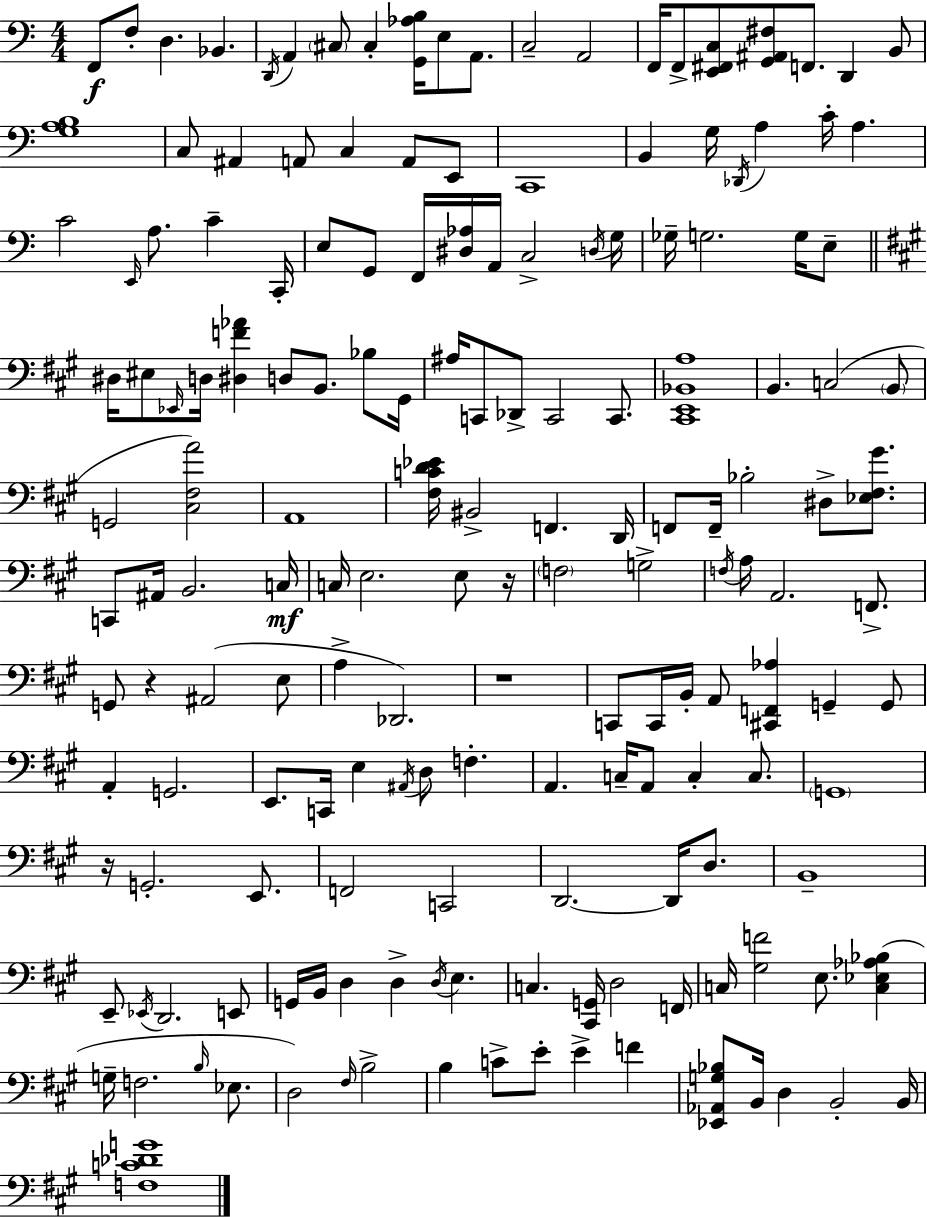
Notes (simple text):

F2/e F3/e D3/q. Bb2/q. {D2/s} A2/q C#3/e C#3/q [G2,Ab3,B3]/s E3/e A2/e. C3/h A2/h F2/s F2/e [E2,F#2,C3]/e [G2,A#2,F#3]/e F2/e. D2/q B2/e [G3,A3,B3]/w C3/e A#2/q A2/e C3/q A2/e E2/e C2/w B2/q G3/s {Db2/s} A3/q C4/s A3/q. C4/h {E2/s} A3/e. C4/q C2/s E3/e G2/e F2/s [D#3,Ab3]/s A2/s C3/h {D3/s} G3/s Gb3/s G3/h. G3/s E3/e D#3/s E#3/e {Eb2/s} D3/s [D#3,F4,Ab4]/q D3/e B2/e. Bb3/e G#2/s A#3/s C2/e Db2/e C2/h C2/e. [C#2,E2,Bb2,A3]/w B2/q. C3/h B2/e G2/h [C#3,F#3,A4]/h A2/w [F#3,C4,D4,Eb4]/s B#2/h F2/q. D2/s F2/e F2/s Bb3/h D#3/e [Eb3,F#3,G#4]/e. C2/e A#2/s B2/h. C3/s C3/s E3/h. E3/e R/s F3/h G3/h {F3/s} A3/s A2/h. F2/e. G2/e R/q A#2/h E3/e A3/q Db2/h. R/w C2/e C2/s B2/s A2/e [C#2,F2,Ab3]/q G2/q G2/e A2/q G2/h. E2/e. C2/s E3/q {A#2/s} D3/e F3/q. A2/q. C3/s A2/e C3/q C3/e. G2/w R/s G2/h. E2/e. F2/h C2/h D2/h. D2/s D3/e. B2/w E2/e {Eb2/s} D2/h. E2/e G2/s B2/s D3/q D3/q {D3/s} E3/q. C3/q. [C#2,G2]/s D3/h F2/s C3/s [G#3,F4]/h E3/e. [C3,Eb3,Ab3,Bb3]/q G3/s F3/h. {B3/s} Eb3/e. D3/h {F#3/s} B3/h B3/q C4/e E4/e E4/q F4/q [Eb2,Ab2,G3,Bb3]/e B2/s D3/q B2/h B2/s [F3,C4,Db4,G4]/w